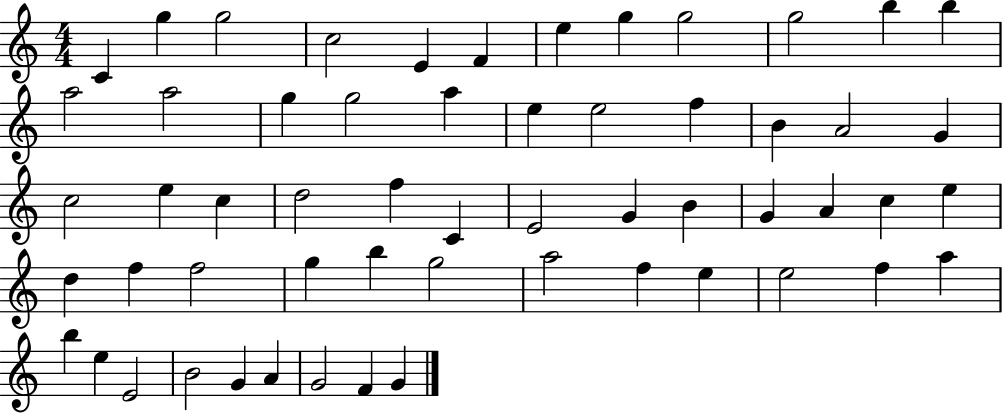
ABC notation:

X:1
T:
M:4/4
L:1/8
K:C
C2 g2 g4 | c4 E2 F2 | e2 g2 g4 | g4 b2 b2 |
a4 a4 | g2 g4 a2 | e2 e4 f2 | B2 A4 G2 |
c4 e2 c2 | d4 f2 C2 | E4 G2 B2 | G2 A2 c2 e2 |
d2 f2 f4 | g2 b2 g4 | a4 f2 e2 | e4 f2 a2 |
b2 e2 E4 | B4 G2 A2 | G4 F2 G2 |]